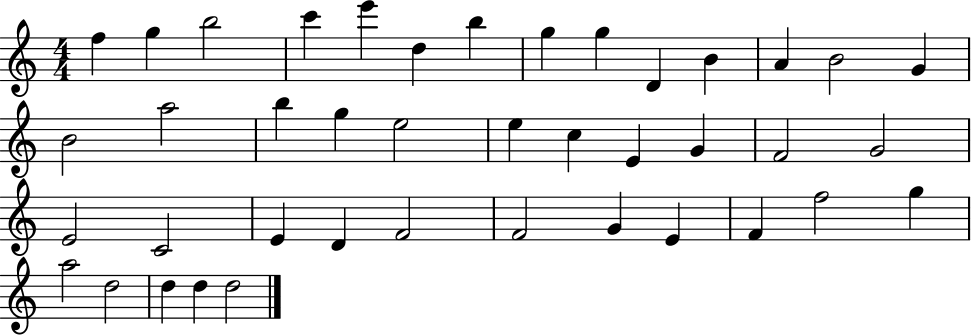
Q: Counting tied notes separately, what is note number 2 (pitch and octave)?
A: G5